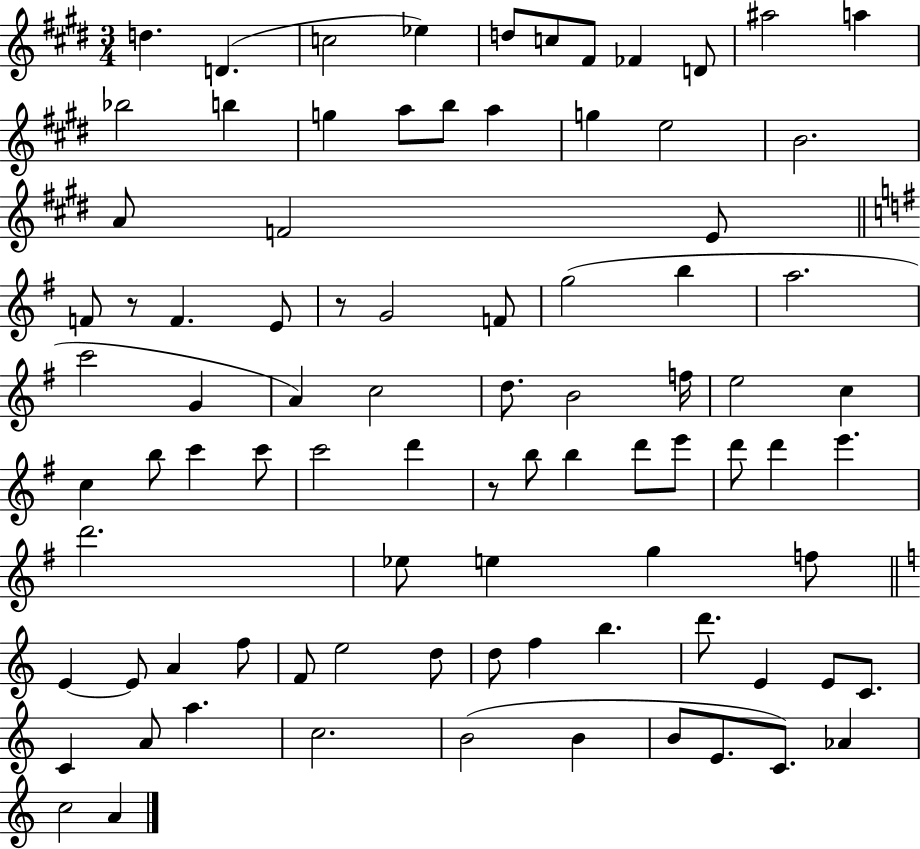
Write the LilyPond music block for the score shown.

{
  \clef treble
  \numericTimeSignature
  \time 3/4
  \key e \major
  d''4. d'4.( | c''2 ees''4) | d''8 c''8 fis'8 fes'4 d'8 | ais''2 a''4 | \break bes''2 b''4 | g''4 a''8 b''8 a''4 | g''4 e''2 | b'2. | \break a'8 f'2 e'8 | \bar "||" \break \key g \major f'8 r8 f'4. e'8 | r8 g'2 f'8 | g''2( b''4 | a''2. | \break c'''2 g'4 | a'4) c''2 | d''8. b'2 f''16 | e''2 c''4 | \break c''4 b''8 c'''4 c'''8 | c'''2 d'''4 | r8 b''8 b''4 d'''8 e'''8 | d'''8 d'''4 e'''4. | \break d'''2. | ees''8 e''4 g''4 f''8 | \bar "||" \break \key a \minor e'4~ e'8 a'4 f''8 | f'8 e''2 d''8 | d''8 f''4 b''4. | d'''8. e'4 e'8 c'8. | \break c'4 a'8 a''4. | c''2. | b'2( b'4 | b'8 e'8. c'8.) aes'4 | \break c''2 a'4 | \bar "|."
}